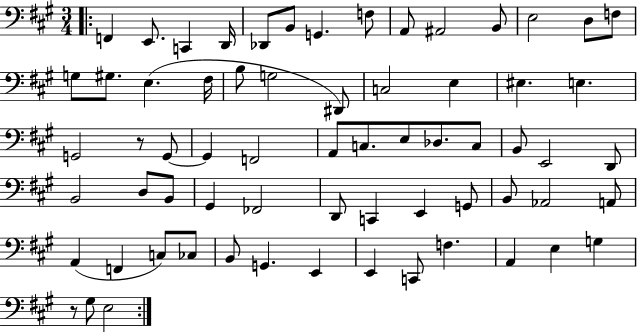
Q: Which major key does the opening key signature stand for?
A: A major